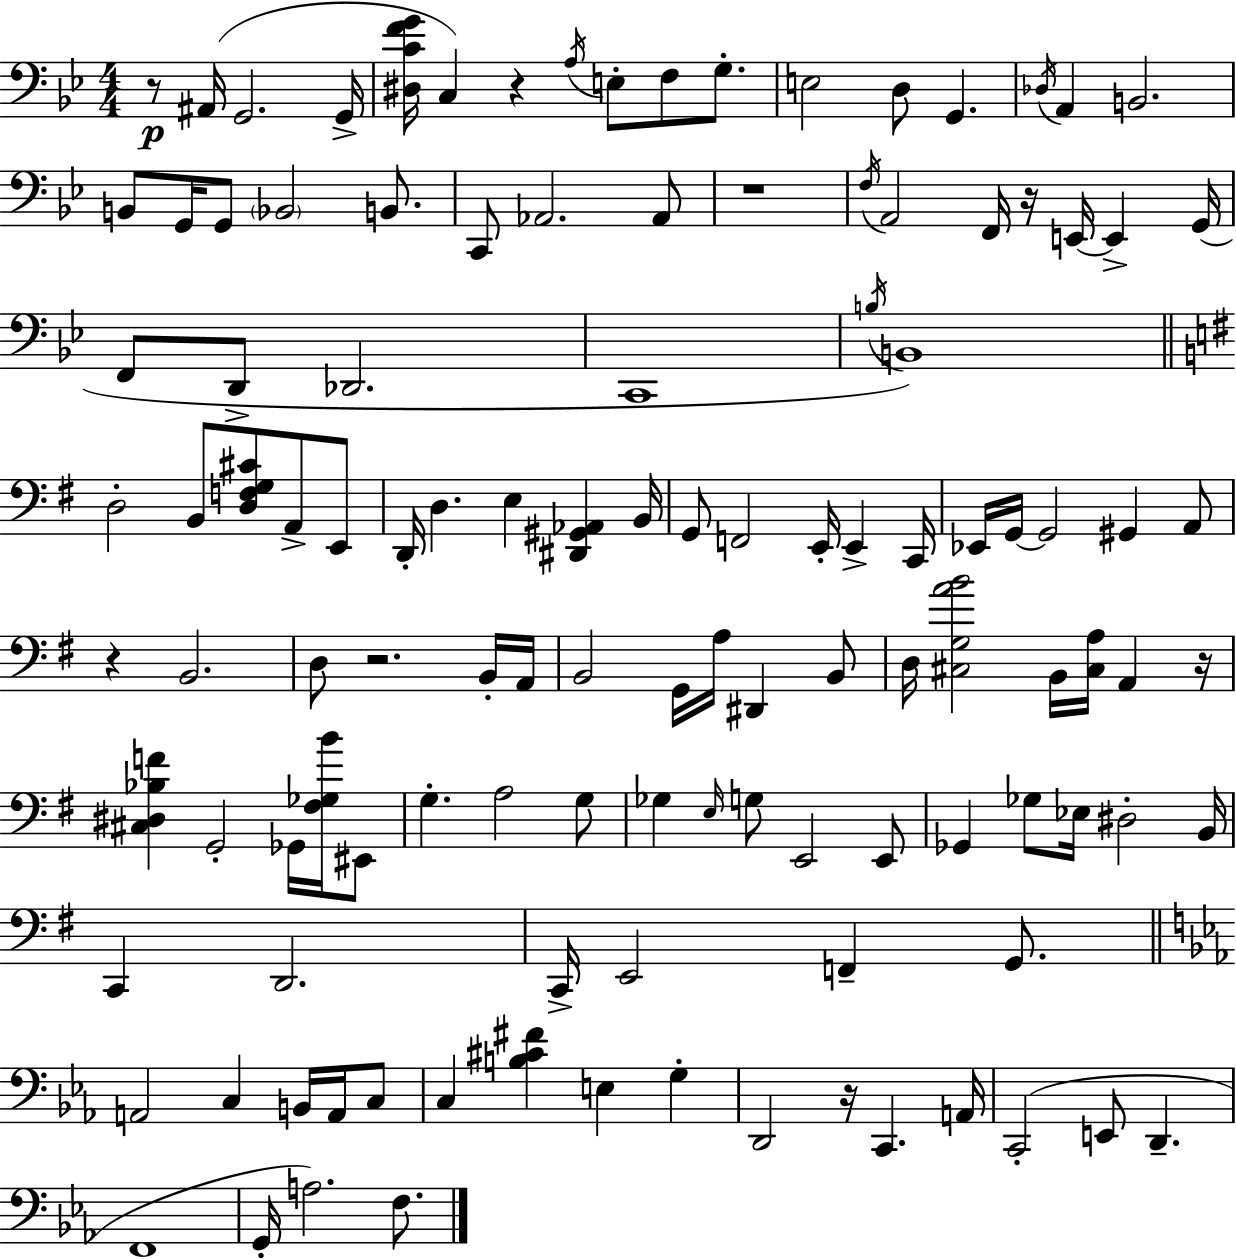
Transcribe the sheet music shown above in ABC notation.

X:1
T:
M:4/4
L:1/8
K:Gm clef=bass
!p!z (^A,,/2 G,,6 !accent!G,,/2 | [^D,CFG]/2 C,2) z2 {/A,/2} .=E, F, .G,3/2 | =E,4 D, G,,3 | {/_D,/2} A,,2 =B,,6 |
=B,, G,,/2 G,, _B,,4 =B,,3/2 | C,, _A,,6 _A,, | z8 | {/F,/2} A,,4 F,,/2 z/2 =E,,/2- !accent!=E,,2 (G,,/2 |
F,, !accent!D,, _D,,6 | C,,8 | {/=B,/2} =B,,8) ||
K:G clef=bass
.D,4 B,, [D,=F,G,^C] !accent!A,, E,, | .D,,/2 D,3 E,2 [^D,,^G,,_A,,]2 B,,/2 | G,, =F,,4 .E,,/2 !accent!E,,2 C,,/2 | _E,,/2 G,,/2- G,,4 ^G,,2 A,, |
z2 B,,6 | D, z6 .B,,/2 A,,/2 | B,,4 G,,/2 A,/2 ^D,,2 B,, | D,/2 [^C,G,AB]4 B,,/2 [^C,A,]/2 A,,2 z/2 |
[^C,^D,_B,=F]2 .G,,4 _G,,/2 [^F,_G,=B]/2 ^E,, | .G,3 A,4 G, | _G,2 {E,/2} =G, E,,4 E,, | _G,,2 _G, _E,/2 .^D,4 B,,/2 |
C,,2 D,,6 | !accent!C,,/2 E,,4 !tenuto!=F,,2 G,,3/2 ||
K:Eb clef=bass
=A,,4 C,2 =B,,/2 =A,,/2 C, | C,2 [=B,^C^F]2 =E,2 .G,2 | D,,4 z/2 C,,3 =A,,/2 | (.C,,4 =E,, !tenuto!D,,3 |
F,,8 | .G,,/2 =A,6) F,3/2 |]